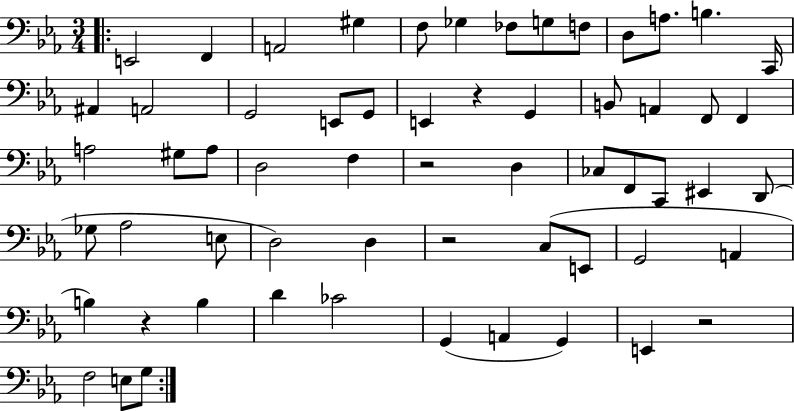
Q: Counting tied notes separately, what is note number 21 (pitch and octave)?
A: B2